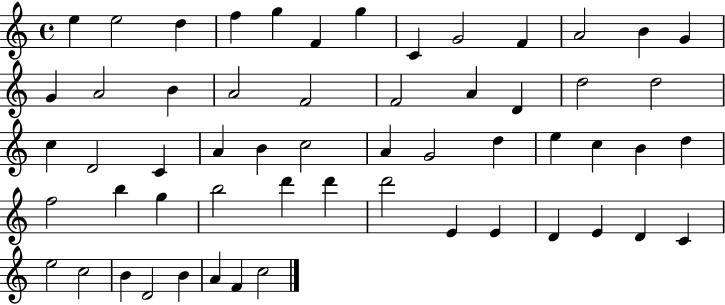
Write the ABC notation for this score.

X:1
T:
M:C
L:1/8
K:C
e2 e4 d2 | f2 g2 F2 g2 | C2 G4 F2 | A4 B2 G2 |
G2 A4 B2 | A4 F4 | F4 A2 D2 | d4 d4 |
c2 D4 C2 | A2 B2 c4 | A2 G4 d2 | e2 c2 B2 d2 |
f4 b2 g2 | b4 d'2 d'2 | d'4 E2 E2 | D2 E2 D2 C2 |
e4 c4 | B2 D4 B2 | A2 F2 c4 |]